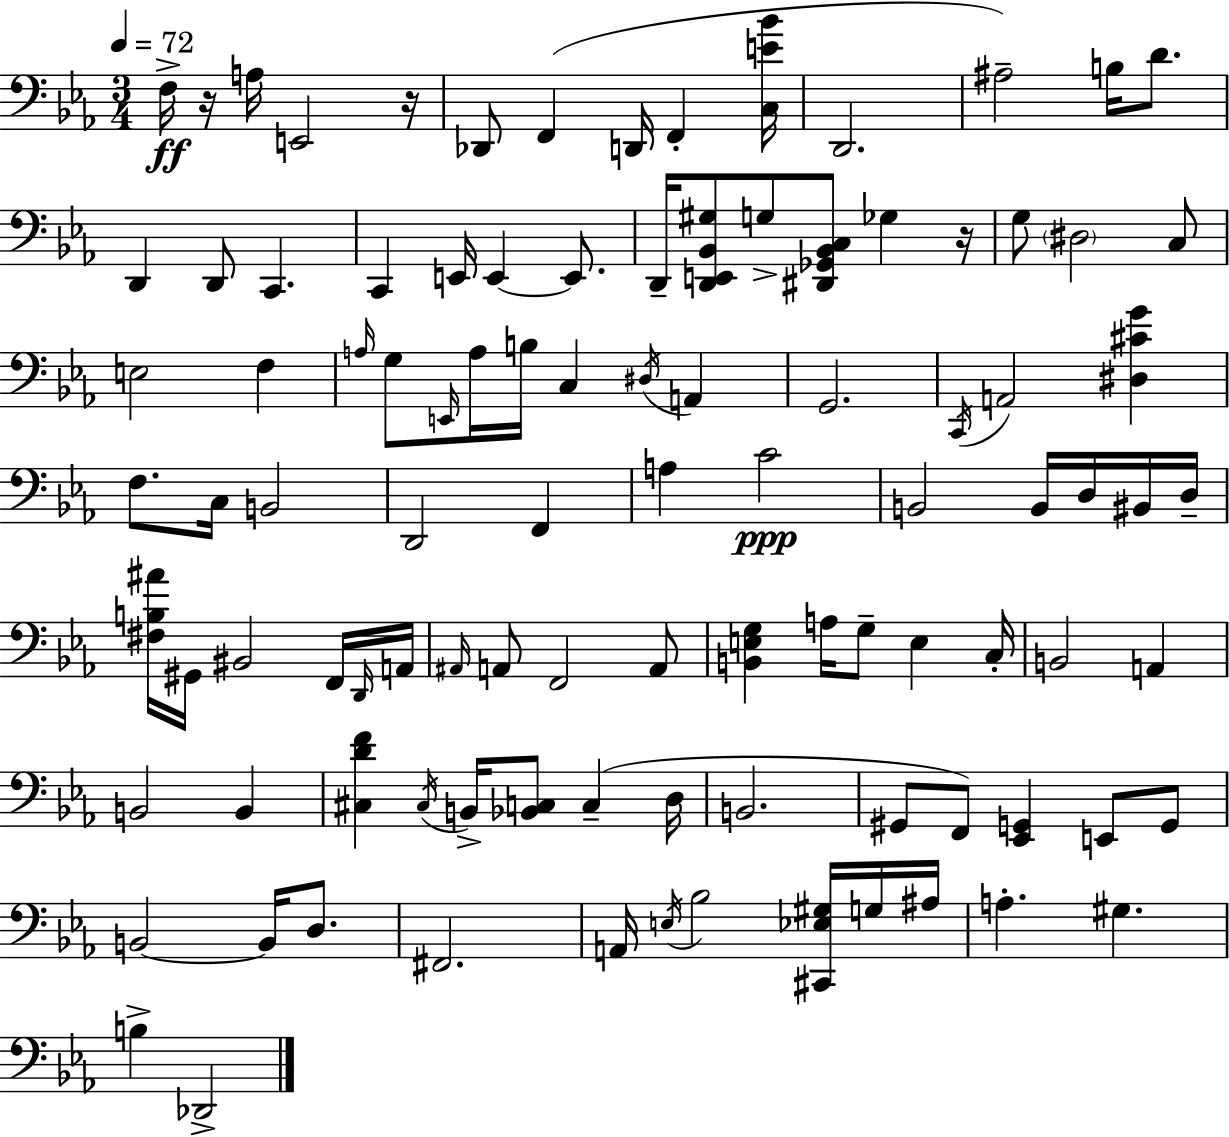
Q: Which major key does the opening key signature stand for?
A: Eb major